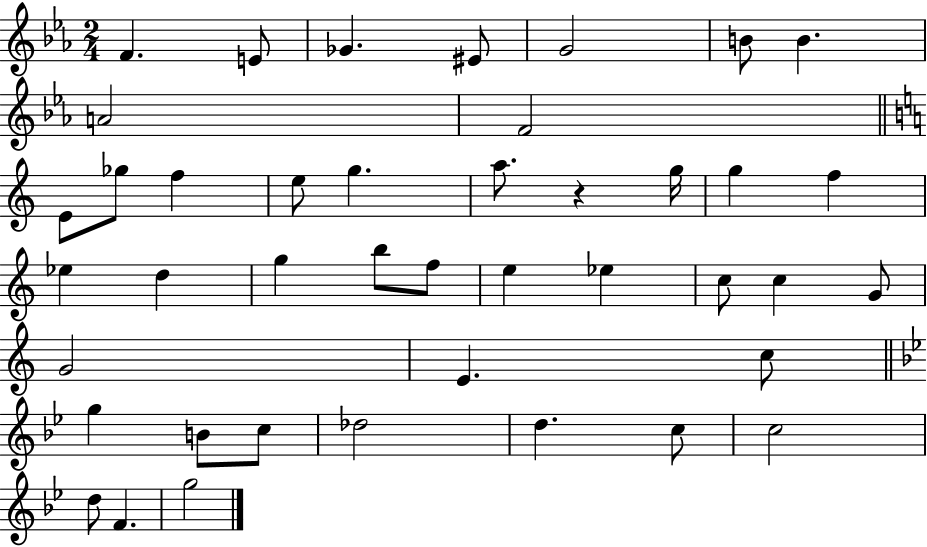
{
  \clef treble
  \numericTimeSignature
  \time 2/4
  \key ees \major
  f'4. e'8 | ges'4. eis'8 | g'2 | b'8 b'4. | \break a'2 | f'2 | \bar "||" \break \key c \major e'8 ges''8 f''4 | e''8 g''4. | a''8. r4 g''16 | g''4 f''4 | \break ees''4 d''4 | g''4 b''8 f''8 | e''4 ees''4 | c''8 c''4 g'8 | \break g'2 | e'4. c''8 | \bar "||" \break \key bes \major g''4 b'8 c''8 | des''2 | d''4. c''8 | c''2 | \break d''8 f'4. | g''2 | \bar "|."
}